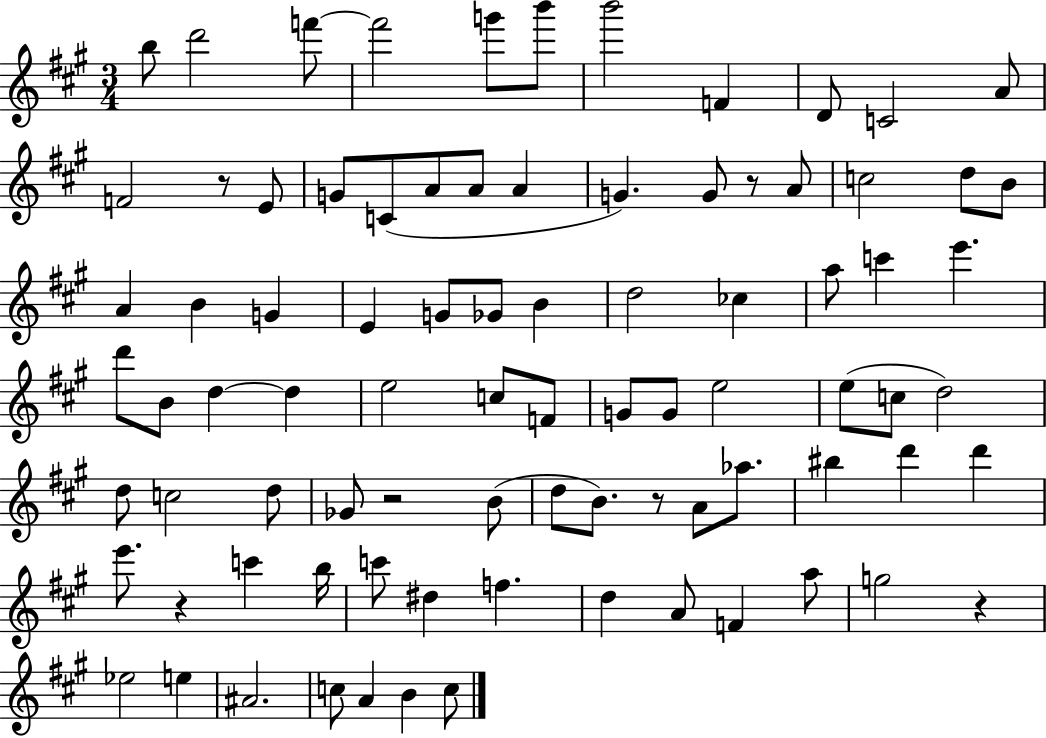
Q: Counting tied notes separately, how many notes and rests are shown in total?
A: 85